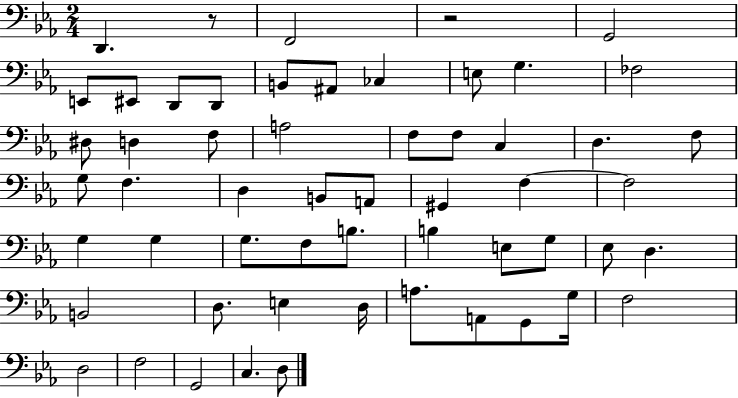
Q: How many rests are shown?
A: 2